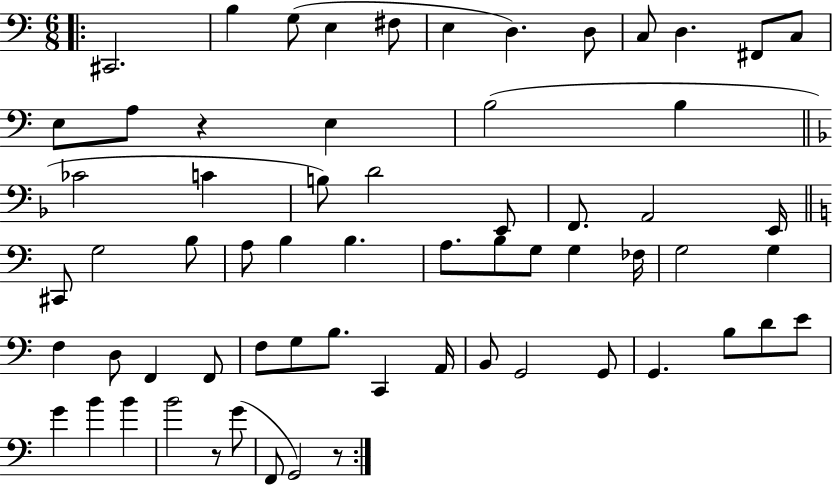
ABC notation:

X:1
T:
M:6/8
L:1/8
K:C clef=bass
|: ^C,,6 | B,2 (G, E,2 ^F, | E,2 D,3) D, | C, D,3 ^F,, C, |
E, A, z2 E,2 | (B,4 B,2 ||
K:Dm clef=bass
_C4 =C2 | =B,) D4 E,, | F,,3/2 A,,4 E,,/2 ||
K:C clef=bass
^C,, G,4 B, | A, B,2 B,3 | A,3/2 B, G, G,2 _F,/2 | G,4 G,2 |
F,2 D, F,,2 F,, | F, G, B,3/2 C,,2 A,,/2 | B,, G,,4 G,, | G,,3 B, D E |
G2 B2 B2 | B4 z (G | F,, G,,4) z :|